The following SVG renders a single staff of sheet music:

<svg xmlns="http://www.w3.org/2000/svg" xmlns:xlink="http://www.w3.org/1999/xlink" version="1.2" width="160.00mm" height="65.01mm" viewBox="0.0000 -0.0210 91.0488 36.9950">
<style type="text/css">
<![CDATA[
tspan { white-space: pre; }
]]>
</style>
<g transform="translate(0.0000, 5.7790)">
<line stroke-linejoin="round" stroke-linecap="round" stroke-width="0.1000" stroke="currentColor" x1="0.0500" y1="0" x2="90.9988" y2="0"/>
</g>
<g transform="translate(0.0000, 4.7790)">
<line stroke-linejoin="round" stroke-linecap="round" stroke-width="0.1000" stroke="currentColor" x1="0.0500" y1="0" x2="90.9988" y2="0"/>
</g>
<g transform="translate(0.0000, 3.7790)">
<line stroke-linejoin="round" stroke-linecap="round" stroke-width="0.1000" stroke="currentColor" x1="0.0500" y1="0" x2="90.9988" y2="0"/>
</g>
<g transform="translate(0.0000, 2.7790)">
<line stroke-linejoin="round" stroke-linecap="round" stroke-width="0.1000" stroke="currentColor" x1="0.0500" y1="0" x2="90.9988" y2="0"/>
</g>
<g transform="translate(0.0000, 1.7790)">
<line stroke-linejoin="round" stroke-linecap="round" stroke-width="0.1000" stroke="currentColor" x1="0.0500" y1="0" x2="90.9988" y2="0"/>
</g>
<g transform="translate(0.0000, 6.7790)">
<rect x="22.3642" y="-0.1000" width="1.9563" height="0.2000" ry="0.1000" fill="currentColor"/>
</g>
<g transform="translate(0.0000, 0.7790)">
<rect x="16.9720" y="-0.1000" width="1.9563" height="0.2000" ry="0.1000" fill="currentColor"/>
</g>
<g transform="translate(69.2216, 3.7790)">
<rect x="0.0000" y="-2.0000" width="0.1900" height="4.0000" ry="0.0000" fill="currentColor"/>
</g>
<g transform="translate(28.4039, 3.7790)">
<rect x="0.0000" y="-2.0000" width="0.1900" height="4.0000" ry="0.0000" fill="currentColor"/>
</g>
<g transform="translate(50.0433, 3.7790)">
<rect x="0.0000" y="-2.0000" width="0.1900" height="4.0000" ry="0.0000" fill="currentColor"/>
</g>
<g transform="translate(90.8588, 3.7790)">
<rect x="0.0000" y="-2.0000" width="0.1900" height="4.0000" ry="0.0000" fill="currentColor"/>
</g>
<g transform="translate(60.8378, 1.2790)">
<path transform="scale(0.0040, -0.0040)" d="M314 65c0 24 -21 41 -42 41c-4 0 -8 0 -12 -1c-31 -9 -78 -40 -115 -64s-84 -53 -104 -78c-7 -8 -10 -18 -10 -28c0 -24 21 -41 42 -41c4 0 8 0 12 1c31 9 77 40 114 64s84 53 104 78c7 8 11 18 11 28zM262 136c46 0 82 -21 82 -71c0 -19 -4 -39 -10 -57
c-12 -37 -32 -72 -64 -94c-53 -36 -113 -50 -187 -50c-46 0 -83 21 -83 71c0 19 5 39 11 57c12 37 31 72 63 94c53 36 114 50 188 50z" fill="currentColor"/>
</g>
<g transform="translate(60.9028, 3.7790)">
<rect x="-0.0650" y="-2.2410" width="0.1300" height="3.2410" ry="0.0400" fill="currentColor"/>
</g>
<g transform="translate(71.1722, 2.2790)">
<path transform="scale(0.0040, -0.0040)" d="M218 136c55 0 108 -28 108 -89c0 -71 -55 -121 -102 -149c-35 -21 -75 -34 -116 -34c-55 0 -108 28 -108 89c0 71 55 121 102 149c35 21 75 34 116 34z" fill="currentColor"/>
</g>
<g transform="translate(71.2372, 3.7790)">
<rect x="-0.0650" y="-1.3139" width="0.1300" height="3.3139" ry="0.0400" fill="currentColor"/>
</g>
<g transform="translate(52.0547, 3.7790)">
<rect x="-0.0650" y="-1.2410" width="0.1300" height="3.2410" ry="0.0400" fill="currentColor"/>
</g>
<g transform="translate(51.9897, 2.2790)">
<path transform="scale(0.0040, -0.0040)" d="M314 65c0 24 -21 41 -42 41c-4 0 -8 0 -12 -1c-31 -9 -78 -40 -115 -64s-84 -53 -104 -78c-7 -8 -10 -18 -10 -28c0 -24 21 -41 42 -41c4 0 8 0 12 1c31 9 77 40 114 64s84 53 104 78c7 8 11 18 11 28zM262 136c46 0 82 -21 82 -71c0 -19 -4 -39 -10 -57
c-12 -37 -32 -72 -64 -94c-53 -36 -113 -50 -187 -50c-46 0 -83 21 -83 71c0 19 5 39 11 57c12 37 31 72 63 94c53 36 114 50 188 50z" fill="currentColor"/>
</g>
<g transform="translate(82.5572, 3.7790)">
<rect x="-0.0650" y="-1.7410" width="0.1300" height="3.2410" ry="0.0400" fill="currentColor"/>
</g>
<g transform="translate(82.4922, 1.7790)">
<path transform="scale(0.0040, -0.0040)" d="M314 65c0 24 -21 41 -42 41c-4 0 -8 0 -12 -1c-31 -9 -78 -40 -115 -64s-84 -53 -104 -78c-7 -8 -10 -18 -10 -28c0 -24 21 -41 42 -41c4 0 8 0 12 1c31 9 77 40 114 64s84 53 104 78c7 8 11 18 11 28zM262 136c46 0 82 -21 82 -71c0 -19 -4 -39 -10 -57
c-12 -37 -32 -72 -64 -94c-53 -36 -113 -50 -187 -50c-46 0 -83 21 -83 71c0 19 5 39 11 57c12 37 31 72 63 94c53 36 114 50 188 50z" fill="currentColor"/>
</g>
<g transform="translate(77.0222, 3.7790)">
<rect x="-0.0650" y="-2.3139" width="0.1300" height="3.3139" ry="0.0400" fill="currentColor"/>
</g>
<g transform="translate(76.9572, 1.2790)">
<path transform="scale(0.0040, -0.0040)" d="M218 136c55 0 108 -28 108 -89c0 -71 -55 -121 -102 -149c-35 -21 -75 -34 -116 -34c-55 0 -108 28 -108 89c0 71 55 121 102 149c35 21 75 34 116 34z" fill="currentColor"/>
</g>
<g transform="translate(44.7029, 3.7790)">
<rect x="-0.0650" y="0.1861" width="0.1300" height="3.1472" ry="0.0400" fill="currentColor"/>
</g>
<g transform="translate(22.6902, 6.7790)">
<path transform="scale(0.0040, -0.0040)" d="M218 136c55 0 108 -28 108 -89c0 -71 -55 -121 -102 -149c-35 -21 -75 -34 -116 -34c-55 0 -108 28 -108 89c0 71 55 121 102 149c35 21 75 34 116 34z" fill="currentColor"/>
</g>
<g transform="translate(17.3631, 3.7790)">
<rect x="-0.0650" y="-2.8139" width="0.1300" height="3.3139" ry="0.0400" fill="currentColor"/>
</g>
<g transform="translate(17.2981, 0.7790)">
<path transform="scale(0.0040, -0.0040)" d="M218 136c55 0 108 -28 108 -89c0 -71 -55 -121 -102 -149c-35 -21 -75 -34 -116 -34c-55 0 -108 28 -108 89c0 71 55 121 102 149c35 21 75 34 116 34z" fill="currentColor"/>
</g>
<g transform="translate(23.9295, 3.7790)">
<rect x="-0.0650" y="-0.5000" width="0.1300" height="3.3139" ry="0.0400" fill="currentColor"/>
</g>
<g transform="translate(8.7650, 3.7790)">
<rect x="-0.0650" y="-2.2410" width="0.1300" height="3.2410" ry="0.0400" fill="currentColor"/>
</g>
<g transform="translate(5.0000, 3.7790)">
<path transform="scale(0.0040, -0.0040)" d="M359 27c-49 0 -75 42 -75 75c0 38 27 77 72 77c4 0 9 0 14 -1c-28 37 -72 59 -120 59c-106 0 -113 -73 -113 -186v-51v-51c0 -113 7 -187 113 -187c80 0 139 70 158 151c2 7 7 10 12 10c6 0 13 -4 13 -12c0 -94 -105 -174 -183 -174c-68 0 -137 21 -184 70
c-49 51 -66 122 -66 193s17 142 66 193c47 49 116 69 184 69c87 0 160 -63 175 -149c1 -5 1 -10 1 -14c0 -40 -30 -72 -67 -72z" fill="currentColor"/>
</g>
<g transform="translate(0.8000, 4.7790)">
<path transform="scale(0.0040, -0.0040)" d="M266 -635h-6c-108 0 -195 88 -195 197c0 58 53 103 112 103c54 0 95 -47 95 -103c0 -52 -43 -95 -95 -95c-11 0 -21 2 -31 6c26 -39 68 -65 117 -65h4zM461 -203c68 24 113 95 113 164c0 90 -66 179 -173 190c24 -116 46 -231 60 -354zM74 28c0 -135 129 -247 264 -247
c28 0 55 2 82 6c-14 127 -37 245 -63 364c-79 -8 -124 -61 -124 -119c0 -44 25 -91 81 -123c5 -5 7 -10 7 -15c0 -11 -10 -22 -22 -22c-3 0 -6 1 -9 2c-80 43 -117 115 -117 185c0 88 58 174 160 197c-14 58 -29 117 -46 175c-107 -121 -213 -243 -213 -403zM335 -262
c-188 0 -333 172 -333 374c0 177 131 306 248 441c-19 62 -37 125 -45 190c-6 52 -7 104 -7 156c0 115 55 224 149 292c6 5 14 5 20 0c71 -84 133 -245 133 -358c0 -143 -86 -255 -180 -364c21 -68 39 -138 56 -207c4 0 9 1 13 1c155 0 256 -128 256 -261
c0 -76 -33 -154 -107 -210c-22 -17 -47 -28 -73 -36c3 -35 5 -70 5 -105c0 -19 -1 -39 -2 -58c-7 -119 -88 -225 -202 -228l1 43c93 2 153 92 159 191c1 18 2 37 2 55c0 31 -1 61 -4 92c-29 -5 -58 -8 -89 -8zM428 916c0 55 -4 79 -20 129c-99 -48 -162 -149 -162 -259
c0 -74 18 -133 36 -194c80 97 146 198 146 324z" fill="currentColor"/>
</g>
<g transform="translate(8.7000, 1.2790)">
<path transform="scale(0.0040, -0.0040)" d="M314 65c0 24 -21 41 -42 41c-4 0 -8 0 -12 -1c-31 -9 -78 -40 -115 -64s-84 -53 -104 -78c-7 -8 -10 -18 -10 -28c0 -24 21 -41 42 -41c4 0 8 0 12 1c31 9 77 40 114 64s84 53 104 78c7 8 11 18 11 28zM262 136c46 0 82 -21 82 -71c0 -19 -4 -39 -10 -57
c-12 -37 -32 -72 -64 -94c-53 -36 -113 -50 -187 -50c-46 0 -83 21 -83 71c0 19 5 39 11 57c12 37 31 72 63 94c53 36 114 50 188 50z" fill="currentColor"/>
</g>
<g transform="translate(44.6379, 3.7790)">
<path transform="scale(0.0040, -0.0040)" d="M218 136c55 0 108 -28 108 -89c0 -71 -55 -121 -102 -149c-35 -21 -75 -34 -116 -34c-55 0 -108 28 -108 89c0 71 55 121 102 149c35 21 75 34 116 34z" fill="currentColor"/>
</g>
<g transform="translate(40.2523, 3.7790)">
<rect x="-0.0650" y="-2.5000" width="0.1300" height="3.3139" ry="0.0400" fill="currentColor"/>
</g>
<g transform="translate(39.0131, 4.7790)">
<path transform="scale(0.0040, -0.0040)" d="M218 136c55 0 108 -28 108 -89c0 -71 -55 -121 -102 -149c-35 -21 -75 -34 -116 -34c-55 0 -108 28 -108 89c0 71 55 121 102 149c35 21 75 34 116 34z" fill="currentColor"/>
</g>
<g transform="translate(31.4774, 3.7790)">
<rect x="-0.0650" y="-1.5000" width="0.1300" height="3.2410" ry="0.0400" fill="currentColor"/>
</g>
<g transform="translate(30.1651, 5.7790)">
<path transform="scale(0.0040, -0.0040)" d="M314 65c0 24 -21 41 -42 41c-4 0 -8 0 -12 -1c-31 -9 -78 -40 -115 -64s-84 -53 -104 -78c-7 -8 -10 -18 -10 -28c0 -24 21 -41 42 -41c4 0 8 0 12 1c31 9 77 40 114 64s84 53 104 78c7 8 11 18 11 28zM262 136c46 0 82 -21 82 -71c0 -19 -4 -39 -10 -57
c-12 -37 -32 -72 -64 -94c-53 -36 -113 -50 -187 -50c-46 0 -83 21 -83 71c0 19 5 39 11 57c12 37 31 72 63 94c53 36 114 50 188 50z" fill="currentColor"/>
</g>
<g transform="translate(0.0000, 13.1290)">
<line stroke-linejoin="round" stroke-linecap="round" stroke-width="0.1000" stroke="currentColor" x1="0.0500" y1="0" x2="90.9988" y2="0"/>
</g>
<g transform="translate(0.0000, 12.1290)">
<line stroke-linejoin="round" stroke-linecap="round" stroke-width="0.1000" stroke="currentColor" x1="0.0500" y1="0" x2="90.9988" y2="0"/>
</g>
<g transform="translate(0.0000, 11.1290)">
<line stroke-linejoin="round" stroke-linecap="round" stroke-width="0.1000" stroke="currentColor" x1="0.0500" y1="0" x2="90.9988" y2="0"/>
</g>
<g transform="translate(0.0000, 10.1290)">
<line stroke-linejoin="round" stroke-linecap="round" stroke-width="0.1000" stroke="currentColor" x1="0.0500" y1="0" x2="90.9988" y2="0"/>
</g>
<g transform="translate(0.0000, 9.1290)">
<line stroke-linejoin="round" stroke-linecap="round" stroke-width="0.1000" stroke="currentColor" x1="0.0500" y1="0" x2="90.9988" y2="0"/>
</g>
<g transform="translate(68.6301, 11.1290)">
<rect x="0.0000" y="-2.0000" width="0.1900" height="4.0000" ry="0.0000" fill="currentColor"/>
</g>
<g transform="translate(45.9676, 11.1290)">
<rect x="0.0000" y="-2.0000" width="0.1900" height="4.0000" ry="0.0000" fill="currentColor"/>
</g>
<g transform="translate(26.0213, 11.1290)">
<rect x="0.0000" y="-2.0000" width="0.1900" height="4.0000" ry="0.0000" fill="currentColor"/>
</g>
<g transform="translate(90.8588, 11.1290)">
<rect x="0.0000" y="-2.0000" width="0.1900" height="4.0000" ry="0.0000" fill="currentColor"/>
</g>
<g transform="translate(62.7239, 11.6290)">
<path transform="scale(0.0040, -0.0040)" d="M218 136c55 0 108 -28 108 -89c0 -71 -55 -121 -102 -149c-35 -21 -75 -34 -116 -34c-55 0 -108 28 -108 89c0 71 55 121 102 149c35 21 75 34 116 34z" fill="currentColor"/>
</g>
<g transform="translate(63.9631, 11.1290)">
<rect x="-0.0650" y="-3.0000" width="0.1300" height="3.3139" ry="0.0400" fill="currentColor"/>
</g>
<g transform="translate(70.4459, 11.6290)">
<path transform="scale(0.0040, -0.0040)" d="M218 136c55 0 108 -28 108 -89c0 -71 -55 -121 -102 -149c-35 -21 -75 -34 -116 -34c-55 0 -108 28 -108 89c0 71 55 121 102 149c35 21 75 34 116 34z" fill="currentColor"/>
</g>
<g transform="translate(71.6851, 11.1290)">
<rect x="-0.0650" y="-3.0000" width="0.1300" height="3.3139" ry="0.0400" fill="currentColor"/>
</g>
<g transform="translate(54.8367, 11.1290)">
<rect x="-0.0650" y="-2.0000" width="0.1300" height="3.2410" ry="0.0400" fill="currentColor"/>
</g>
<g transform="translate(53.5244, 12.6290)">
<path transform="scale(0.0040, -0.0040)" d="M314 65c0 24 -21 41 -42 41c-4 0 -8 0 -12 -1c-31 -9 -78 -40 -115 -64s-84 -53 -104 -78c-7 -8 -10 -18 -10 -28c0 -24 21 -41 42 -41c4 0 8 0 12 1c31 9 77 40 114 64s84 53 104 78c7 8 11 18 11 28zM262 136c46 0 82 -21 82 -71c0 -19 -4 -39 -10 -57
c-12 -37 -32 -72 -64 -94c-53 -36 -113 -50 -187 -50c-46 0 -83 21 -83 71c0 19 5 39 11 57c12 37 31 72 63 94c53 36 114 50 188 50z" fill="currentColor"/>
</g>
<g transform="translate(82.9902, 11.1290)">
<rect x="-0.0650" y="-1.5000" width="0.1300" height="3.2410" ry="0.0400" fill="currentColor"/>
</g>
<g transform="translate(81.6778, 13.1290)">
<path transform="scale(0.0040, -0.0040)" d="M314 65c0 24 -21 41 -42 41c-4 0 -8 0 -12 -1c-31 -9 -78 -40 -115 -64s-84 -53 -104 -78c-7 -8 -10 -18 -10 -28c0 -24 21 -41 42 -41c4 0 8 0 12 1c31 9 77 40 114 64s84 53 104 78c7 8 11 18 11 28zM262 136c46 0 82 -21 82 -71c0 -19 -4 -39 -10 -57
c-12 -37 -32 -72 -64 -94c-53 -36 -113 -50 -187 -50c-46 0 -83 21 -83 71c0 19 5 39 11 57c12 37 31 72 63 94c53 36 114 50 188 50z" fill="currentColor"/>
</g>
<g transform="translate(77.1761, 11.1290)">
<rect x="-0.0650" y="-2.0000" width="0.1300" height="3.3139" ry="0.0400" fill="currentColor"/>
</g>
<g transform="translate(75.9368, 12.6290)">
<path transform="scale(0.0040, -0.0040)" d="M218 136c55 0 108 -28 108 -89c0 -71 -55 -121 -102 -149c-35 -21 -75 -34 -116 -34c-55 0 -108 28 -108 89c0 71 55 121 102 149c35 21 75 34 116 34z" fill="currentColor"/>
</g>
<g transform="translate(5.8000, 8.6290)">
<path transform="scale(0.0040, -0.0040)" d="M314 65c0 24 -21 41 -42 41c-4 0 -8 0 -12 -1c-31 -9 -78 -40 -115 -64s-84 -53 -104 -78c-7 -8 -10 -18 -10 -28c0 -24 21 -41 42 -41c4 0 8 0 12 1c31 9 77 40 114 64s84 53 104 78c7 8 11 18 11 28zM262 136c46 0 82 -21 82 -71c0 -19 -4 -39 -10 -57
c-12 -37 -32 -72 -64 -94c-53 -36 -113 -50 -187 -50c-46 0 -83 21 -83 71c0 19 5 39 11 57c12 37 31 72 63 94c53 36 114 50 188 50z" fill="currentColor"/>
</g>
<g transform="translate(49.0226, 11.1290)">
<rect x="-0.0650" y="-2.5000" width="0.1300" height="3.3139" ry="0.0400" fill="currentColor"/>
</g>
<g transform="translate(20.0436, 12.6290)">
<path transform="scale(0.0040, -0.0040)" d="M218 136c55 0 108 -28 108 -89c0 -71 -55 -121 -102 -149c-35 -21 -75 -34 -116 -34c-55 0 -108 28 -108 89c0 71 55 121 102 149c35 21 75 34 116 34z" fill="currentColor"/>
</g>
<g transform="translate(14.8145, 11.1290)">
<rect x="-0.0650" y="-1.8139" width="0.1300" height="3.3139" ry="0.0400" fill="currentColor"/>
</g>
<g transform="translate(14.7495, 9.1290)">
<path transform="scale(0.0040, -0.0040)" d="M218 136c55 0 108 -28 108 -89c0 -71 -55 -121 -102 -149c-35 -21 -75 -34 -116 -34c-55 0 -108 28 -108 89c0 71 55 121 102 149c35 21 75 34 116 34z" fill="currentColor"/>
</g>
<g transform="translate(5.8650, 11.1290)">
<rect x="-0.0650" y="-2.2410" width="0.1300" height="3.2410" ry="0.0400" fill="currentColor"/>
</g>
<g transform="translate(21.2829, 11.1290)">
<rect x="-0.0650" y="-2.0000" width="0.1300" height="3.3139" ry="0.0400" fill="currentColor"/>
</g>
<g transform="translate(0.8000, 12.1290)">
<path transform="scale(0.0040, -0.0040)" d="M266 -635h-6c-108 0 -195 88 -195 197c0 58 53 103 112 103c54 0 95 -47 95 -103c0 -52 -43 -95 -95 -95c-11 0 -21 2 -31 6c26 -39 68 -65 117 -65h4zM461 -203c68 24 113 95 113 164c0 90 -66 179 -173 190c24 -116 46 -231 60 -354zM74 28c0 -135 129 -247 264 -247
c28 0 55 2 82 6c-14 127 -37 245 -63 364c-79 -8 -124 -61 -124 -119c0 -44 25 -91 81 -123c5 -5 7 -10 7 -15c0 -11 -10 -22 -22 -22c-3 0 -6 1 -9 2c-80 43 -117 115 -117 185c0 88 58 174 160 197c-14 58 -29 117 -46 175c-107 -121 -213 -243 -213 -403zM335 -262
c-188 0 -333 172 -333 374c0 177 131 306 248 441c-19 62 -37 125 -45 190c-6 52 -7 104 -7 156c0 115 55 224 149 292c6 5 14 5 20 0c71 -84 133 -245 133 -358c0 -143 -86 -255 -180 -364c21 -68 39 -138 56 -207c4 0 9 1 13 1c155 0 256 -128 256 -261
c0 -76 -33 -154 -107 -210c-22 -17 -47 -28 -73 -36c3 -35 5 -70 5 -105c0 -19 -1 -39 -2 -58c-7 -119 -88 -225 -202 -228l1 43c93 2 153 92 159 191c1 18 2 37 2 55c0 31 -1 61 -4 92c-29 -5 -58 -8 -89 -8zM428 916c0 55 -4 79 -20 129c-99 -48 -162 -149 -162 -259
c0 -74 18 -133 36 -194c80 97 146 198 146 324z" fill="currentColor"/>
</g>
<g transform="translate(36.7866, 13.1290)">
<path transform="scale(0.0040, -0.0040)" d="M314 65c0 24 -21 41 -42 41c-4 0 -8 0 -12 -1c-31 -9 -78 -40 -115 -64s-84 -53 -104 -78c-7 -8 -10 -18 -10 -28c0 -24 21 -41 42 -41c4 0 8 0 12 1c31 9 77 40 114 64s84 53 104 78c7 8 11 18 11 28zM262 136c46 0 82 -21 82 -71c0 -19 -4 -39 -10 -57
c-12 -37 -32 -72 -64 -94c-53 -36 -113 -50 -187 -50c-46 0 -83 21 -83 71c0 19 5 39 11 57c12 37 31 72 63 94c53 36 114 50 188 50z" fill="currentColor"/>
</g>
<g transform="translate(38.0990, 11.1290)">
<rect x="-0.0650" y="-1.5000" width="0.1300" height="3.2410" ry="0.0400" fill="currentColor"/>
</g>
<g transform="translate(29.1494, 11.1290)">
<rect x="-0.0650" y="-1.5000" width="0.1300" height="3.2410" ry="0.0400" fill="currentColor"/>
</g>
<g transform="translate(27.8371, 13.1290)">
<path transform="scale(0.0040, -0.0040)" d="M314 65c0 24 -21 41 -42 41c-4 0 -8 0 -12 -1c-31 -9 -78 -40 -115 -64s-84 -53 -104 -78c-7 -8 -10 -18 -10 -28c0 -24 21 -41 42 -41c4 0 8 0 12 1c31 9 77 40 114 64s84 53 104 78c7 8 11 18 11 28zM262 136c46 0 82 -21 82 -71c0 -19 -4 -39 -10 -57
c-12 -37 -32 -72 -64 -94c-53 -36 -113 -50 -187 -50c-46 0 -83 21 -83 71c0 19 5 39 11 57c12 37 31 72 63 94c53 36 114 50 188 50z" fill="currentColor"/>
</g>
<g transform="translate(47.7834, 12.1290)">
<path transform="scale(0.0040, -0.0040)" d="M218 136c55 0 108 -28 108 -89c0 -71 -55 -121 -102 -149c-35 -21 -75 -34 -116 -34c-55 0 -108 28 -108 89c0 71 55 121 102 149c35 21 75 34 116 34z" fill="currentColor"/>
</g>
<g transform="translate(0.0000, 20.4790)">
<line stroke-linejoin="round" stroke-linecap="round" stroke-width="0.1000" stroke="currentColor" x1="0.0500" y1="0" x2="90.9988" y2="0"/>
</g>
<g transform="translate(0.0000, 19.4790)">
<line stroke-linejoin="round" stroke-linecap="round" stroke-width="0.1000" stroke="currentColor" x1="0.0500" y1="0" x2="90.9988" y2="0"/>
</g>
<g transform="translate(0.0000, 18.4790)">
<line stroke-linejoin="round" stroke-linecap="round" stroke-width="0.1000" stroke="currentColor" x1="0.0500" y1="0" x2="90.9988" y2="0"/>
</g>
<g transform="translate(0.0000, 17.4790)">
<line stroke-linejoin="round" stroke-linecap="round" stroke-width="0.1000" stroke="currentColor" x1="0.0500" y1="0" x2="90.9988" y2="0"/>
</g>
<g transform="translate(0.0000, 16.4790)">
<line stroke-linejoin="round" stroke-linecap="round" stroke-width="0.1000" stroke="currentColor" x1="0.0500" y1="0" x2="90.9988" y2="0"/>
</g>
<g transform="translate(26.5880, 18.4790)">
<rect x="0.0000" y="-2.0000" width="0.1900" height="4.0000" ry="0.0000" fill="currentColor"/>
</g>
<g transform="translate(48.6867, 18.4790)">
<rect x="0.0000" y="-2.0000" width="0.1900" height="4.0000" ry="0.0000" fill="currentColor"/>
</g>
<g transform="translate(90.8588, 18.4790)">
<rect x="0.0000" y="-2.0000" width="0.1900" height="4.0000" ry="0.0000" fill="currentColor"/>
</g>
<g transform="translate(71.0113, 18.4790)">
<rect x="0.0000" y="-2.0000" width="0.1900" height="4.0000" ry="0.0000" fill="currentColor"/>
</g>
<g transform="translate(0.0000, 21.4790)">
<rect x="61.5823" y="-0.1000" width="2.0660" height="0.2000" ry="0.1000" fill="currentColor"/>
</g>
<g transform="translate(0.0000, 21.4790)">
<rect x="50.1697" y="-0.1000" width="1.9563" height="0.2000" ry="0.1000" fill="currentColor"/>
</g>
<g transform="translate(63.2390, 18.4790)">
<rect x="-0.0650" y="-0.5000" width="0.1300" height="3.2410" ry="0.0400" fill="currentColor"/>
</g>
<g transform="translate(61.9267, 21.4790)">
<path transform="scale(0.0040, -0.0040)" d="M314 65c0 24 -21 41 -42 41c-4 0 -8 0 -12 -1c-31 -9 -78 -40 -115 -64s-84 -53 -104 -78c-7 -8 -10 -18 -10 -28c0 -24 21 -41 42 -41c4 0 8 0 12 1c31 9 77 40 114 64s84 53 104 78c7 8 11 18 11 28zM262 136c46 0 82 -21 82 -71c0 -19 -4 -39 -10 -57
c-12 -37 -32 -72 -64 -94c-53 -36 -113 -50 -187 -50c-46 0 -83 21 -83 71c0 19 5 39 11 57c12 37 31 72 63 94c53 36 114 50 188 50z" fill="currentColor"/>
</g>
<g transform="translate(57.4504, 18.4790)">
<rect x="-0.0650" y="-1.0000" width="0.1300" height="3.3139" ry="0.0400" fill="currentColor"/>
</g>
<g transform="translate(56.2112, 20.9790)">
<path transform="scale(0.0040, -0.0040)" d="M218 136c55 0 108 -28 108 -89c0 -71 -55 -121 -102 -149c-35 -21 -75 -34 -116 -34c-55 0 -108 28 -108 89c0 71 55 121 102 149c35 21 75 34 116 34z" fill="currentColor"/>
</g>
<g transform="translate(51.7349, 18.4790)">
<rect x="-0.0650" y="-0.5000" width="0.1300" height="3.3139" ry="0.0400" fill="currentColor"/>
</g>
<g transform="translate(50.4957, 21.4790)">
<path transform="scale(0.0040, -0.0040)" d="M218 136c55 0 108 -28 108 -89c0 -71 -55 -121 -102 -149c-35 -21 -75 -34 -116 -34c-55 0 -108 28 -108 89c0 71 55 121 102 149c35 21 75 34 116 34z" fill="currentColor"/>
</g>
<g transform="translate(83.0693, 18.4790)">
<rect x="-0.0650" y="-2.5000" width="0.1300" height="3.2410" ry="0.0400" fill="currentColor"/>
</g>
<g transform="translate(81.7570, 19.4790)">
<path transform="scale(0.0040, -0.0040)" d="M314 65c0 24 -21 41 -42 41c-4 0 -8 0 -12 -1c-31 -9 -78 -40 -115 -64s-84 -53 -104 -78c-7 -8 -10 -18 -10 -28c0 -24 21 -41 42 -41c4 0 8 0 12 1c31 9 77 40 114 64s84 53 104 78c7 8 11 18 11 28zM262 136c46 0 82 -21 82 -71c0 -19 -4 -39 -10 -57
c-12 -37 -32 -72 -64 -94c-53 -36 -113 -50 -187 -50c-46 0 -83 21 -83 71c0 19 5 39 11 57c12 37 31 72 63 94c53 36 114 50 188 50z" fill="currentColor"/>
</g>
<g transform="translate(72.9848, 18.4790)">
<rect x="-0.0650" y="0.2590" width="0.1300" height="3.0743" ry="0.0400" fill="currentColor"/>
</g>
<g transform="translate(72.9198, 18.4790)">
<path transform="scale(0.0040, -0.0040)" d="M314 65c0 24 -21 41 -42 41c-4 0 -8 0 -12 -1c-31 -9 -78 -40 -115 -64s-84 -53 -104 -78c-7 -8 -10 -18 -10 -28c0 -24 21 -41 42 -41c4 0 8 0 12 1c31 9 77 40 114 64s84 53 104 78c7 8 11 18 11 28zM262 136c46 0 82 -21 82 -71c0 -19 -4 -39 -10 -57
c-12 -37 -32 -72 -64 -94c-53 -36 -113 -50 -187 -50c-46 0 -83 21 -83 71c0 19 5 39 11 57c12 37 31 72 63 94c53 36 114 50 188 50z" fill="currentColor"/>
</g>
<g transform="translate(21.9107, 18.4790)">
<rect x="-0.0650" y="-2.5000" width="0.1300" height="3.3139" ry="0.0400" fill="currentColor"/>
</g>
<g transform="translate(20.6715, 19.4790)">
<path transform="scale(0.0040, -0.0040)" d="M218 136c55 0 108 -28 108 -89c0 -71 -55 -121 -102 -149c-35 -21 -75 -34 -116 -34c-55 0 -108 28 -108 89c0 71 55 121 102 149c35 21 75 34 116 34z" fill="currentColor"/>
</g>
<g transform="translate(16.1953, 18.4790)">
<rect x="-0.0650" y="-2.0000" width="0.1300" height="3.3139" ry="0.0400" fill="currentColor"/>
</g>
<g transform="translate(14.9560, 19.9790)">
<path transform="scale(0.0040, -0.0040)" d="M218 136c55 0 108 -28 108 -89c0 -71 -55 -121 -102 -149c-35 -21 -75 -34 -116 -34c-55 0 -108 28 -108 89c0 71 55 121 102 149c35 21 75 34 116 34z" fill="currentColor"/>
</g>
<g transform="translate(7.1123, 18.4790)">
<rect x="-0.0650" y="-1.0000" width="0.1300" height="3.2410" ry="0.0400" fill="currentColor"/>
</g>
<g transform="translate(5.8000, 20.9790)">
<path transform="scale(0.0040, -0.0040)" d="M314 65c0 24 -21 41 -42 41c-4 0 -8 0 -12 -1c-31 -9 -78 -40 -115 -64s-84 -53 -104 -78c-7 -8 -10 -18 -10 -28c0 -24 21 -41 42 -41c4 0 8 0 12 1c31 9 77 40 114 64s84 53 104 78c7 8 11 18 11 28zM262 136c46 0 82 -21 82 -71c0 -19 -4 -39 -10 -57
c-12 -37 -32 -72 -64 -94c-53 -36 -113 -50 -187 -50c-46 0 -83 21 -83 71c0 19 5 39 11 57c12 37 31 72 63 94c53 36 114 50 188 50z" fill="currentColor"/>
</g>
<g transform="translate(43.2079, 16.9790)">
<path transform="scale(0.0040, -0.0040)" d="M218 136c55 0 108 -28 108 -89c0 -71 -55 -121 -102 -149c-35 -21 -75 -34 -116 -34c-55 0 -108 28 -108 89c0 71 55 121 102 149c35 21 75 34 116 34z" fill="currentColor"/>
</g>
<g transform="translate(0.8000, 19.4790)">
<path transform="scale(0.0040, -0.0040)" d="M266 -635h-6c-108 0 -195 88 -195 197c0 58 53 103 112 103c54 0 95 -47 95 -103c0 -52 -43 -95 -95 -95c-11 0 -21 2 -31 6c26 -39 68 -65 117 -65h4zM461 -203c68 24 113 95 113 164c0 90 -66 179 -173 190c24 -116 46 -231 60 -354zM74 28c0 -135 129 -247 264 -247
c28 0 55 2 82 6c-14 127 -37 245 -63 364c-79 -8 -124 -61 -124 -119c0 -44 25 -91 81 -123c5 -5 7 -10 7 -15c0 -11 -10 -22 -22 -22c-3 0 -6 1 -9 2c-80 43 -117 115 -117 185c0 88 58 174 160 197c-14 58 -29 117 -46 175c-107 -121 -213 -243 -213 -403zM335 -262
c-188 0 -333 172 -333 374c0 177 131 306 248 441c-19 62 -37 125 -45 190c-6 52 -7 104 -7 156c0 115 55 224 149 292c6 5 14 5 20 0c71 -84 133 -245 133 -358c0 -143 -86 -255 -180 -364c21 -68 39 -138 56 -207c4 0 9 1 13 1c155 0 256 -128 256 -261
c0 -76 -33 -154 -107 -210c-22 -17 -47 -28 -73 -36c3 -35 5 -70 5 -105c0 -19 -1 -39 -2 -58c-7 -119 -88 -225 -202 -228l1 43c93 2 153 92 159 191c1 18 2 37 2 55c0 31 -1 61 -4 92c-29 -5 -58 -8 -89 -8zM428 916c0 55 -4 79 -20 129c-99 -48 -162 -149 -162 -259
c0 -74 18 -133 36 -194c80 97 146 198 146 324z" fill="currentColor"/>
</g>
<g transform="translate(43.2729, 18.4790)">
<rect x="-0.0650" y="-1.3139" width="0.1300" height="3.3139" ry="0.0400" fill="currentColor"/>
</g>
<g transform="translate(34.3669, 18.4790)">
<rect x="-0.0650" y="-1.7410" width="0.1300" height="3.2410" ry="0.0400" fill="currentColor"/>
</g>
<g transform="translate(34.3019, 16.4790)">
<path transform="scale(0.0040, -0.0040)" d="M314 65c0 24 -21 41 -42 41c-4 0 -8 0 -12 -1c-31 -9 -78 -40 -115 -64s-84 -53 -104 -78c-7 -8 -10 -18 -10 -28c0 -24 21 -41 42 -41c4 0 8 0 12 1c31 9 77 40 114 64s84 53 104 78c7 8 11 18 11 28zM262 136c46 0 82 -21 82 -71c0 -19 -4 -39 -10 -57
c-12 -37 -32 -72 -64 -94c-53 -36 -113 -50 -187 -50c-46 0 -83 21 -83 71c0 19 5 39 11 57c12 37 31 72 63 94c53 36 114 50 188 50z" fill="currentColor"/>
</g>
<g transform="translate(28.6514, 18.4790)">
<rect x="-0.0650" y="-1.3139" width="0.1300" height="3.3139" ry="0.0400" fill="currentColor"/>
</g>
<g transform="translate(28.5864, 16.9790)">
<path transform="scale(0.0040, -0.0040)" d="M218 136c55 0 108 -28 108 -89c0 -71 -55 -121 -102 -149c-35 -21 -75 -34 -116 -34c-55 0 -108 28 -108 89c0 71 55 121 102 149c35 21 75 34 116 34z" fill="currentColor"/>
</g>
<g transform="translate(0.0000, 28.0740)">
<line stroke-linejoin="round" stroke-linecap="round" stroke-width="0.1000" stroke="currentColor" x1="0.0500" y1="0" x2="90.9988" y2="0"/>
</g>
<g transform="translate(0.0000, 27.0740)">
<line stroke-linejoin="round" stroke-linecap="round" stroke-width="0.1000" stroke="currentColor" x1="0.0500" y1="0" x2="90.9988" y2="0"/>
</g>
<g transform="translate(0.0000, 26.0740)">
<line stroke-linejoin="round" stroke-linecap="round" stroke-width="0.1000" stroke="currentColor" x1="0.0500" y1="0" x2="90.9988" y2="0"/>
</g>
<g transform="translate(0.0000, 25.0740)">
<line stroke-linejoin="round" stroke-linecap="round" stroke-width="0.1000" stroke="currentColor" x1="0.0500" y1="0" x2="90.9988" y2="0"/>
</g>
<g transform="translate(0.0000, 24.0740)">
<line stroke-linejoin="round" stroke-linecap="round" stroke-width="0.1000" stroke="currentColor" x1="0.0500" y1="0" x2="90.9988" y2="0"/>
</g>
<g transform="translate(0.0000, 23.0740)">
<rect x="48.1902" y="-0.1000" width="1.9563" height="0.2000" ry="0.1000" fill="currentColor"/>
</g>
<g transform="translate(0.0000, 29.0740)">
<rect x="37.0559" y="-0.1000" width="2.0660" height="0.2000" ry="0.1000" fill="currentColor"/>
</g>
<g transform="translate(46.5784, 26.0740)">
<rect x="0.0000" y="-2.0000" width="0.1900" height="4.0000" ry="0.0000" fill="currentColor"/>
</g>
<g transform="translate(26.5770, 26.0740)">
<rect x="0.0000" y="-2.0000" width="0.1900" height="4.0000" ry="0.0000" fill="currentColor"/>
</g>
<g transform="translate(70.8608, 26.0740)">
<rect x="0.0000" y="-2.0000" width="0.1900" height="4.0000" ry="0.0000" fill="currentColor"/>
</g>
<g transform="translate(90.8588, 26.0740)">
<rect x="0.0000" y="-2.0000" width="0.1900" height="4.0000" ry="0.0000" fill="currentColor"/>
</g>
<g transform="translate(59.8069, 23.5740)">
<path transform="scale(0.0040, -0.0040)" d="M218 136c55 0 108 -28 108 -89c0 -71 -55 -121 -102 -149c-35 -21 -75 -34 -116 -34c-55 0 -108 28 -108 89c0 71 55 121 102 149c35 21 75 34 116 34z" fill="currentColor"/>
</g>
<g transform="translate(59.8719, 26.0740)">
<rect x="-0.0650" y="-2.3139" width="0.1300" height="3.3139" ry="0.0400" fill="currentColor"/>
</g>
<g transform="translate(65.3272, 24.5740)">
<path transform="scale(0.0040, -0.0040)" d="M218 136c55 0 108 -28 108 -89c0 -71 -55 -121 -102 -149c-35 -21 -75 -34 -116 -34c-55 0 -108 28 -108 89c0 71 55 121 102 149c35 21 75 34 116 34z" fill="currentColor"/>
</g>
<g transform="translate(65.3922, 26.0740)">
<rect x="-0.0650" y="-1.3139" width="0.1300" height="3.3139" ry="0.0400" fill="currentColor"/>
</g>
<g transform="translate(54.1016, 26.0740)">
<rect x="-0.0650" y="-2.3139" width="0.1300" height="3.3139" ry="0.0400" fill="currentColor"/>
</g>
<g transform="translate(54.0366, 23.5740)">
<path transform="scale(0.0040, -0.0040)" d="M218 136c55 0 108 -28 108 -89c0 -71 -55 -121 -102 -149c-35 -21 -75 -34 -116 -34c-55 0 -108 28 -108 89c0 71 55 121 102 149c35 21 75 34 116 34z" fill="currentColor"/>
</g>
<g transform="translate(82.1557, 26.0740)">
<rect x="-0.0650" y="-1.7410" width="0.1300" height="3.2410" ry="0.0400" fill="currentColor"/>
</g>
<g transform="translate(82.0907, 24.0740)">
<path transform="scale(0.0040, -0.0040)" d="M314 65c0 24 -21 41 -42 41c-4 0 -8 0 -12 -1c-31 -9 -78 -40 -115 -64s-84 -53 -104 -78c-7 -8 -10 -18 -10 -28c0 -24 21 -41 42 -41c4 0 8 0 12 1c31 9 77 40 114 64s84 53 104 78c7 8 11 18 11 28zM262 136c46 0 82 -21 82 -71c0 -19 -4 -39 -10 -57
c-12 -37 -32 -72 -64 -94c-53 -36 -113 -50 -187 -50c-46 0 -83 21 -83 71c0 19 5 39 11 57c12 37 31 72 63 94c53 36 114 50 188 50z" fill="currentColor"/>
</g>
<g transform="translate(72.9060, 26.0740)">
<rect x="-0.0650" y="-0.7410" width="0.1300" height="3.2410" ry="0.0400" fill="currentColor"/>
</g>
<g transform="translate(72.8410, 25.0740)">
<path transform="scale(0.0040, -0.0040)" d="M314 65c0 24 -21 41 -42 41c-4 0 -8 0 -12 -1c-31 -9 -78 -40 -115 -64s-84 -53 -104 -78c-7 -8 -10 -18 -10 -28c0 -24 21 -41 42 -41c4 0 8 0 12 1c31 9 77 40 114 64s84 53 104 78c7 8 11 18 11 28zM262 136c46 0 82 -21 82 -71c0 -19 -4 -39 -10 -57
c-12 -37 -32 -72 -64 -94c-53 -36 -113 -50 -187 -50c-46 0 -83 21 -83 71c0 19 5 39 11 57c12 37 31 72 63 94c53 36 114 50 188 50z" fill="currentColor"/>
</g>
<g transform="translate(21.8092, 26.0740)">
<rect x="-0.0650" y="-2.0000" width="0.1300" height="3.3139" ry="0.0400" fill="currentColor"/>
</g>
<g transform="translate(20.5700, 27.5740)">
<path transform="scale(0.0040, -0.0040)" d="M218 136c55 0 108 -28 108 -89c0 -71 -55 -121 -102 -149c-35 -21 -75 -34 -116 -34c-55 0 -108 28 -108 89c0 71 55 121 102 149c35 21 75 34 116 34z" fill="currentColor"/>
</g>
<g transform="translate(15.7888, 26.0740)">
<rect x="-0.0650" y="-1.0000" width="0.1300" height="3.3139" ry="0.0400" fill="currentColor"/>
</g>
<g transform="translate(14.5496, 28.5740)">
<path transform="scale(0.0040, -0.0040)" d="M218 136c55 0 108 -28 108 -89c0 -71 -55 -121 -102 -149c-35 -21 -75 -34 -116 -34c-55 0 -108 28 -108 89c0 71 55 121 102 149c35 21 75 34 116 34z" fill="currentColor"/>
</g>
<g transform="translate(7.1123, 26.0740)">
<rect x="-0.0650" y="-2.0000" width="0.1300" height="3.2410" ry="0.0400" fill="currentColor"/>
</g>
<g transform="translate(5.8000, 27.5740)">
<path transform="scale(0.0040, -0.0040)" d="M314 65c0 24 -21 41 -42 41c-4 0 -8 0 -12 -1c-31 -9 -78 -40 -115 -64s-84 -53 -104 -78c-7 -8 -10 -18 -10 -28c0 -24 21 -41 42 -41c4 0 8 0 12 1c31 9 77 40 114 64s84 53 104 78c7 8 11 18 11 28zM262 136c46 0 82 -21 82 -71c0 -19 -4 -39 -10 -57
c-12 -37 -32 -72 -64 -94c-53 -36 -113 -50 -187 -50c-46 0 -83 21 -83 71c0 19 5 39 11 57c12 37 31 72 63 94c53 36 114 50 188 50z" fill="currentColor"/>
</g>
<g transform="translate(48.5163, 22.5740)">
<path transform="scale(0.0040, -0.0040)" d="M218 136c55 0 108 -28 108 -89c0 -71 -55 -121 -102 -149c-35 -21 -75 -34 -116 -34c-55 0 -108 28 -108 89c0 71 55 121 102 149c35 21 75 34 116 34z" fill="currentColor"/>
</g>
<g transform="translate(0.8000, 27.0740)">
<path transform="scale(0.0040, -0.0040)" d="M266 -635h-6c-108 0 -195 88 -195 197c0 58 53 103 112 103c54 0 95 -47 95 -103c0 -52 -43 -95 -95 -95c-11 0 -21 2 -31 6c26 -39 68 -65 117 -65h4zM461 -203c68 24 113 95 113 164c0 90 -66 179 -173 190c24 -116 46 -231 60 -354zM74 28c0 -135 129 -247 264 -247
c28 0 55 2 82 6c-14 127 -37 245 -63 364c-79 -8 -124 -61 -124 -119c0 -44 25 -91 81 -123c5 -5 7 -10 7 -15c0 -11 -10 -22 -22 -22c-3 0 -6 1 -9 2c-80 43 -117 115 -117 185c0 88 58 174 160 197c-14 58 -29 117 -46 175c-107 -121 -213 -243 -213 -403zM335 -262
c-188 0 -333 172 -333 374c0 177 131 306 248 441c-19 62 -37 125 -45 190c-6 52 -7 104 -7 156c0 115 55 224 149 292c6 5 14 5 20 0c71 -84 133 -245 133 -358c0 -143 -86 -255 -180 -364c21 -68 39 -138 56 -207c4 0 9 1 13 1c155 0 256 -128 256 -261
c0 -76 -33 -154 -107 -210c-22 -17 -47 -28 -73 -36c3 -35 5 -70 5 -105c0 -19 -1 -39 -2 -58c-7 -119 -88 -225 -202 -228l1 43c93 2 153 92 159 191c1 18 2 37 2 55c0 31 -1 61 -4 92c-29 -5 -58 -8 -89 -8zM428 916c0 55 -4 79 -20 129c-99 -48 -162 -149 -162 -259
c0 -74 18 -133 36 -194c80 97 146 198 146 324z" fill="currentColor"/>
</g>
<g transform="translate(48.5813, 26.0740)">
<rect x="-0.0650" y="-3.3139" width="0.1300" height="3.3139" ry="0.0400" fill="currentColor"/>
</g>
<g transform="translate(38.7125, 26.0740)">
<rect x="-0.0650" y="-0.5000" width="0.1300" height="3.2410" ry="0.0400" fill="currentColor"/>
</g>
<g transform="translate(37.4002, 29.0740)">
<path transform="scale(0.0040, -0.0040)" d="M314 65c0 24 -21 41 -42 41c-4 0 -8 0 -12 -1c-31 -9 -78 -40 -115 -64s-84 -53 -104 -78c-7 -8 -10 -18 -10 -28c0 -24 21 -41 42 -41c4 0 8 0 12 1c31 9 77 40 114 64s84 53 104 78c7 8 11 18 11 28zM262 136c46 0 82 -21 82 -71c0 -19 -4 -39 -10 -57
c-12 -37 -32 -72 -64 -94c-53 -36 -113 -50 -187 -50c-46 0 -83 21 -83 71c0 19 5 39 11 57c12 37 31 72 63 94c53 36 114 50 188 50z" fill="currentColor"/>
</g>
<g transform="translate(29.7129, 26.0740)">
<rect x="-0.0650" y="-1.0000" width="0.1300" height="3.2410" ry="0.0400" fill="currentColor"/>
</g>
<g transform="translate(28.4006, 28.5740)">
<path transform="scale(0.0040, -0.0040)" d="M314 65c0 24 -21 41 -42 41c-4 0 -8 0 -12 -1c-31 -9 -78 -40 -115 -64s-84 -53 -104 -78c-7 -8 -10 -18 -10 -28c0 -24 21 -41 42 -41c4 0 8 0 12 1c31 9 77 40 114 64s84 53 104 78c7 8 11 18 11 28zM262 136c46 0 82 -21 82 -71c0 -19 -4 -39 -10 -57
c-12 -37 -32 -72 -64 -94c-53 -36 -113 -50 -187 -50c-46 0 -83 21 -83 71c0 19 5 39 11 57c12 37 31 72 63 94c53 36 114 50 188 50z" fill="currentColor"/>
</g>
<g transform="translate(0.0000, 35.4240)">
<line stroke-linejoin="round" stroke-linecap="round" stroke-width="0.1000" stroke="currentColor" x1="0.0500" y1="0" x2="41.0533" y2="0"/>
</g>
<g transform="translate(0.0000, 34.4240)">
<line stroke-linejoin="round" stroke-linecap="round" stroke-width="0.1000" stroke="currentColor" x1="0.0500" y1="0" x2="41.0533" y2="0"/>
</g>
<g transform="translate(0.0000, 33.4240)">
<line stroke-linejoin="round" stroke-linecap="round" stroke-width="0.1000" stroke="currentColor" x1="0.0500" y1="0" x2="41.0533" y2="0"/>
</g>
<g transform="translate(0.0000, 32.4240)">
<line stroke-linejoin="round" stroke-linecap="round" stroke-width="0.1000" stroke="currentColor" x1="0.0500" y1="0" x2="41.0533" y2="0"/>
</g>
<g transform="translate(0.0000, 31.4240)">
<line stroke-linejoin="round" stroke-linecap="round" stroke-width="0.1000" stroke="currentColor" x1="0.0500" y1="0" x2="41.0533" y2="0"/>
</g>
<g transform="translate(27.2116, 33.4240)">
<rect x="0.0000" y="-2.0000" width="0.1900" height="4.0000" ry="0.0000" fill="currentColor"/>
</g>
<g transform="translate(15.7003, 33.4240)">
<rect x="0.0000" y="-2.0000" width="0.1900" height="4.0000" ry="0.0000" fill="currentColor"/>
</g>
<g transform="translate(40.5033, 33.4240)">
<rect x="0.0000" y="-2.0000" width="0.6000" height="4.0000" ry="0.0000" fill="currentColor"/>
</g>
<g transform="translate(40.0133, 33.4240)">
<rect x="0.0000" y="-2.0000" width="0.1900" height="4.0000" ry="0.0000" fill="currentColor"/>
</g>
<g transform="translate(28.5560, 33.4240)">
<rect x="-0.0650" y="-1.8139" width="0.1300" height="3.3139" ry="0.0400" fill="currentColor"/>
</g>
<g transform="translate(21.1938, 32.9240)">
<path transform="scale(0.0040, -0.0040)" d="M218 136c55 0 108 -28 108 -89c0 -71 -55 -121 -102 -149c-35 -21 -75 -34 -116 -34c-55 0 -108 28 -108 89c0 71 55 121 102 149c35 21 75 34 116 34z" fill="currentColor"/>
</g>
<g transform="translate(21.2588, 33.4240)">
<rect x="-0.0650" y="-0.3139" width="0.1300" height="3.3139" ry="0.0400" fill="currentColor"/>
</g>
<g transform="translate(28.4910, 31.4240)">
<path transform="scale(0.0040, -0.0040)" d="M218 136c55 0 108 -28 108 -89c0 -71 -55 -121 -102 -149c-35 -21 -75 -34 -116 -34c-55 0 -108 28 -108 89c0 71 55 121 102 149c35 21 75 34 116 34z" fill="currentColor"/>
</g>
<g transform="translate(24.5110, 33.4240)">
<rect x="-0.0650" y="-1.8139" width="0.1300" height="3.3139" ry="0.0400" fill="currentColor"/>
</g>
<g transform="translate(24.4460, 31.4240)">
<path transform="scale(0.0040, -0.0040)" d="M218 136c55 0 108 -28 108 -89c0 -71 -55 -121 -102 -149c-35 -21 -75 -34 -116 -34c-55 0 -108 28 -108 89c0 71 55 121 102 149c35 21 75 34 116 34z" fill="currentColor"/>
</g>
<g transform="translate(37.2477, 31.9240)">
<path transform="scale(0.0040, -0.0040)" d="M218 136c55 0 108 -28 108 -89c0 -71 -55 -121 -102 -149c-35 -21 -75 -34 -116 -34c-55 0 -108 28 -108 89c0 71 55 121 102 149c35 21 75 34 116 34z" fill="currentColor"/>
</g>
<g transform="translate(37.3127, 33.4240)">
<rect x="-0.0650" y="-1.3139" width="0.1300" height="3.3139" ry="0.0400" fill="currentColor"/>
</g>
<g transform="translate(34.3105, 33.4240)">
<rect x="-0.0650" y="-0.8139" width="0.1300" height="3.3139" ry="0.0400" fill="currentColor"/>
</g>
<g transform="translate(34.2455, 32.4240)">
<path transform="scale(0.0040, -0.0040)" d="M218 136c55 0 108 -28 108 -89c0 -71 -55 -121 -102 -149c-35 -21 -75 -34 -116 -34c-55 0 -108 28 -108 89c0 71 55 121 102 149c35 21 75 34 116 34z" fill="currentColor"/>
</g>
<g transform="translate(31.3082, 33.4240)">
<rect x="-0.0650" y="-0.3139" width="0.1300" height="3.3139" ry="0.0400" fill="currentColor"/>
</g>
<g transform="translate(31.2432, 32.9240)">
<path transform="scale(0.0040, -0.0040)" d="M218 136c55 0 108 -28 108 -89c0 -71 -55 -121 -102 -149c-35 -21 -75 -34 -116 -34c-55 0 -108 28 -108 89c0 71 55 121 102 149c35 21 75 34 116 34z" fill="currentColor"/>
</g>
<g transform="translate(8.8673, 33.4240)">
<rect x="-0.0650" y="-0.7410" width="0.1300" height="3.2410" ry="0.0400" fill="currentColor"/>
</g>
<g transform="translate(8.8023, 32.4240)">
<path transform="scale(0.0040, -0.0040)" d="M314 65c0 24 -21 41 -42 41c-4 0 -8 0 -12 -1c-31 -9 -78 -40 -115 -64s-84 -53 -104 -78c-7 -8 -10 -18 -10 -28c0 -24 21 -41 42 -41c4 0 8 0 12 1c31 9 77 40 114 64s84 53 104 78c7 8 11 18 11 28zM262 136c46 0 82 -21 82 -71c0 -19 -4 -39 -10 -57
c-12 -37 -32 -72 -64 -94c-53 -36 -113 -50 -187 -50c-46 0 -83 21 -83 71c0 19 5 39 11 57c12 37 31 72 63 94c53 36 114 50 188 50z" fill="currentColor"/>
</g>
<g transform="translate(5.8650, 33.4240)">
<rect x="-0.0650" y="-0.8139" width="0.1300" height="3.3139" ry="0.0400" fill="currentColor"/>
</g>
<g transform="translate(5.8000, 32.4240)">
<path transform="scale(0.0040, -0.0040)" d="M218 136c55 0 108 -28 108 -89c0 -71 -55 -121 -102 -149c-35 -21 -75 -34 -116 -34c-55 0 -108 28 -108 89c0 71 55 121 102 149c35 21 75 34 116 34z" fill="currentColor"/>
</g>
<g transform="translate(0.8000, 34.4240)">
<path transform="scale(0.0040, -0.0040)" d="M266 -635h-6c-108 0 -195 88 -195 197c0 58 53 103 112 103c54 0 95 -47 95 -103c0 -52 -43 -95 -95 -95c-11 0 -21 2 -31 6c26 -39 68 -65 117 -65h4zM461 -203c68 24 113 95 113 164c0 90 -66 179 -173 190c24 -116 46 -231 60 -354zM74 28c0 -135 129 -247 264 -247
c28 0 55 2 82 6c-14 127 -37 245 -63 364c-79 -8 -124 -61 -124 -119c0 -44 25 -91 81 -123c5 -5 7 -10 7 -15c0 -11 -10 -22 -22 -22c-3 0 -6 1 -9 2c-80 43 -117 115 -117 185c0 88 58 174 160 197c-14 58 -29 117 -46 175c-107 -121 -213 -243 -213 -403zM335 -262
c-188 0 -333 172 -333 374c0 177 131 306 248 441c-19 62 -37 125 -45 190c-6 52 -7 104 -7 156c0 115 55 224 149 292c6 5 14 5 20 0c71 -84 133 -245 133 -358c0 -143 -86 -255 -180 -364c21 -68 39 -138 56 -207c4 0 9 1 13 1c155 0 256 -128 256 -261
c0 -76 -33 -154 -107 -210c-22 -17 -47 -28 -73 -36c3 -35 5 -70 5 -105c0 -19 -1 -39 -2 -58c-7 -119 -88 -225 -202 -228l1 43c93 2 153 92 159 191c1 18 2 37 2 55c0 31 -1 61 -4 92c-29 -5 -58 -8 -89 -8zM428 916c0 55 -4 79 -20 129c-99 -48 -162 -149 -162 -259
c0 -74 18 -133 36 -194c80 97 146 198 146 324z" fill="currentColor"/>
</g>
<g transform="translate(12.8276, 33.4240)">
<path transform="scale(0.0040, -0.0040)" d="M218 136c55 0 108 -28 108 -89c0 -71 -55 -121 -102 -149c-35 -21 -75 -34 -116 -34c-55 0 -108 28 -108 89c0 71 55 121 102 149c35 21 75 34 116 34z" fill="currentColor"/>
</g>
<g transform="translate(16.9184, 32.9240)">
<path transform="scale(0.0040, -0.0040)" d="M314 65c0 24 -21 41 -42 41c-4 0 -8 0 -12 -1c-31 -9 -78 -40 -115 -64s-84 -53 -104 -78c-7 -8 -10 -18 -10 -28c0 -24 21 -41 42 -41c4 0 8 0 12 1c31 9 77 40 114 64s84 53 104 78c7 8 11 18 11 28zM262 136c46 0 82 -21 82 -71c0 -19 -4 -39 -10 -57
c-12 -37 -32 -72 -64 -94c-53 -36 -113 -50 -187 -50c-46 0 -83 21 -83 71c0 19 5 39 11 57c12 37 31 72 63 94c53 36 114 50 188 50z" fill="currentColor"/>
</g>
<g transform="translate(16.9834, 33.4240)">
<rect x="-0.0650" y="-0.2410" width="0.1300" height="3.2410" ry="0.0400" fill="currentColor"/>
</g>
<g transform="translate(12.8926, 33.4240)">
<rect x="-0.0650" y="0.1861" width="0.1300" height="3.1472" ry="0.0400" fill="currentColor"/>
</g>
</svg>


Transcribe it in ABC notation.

X:1
T:
M:C
L:1/8
K:C
g4 a2 C2 | E4 G2 B2 | e4 g4 | e2 g2 f4 |
g4 f2 F2 | E4 E4 | G2 F4 A2 | A2 F2 E4 |
D4 F2 G2 | e2 f4 e2 | C2 D2 C4 | B4 G4 |
F4 D2 F2 | D4 C4 | b2 g2 g2 e2 | d4 f4 |
d2 d4 B2 | c4 c2 f2 | f2 c2 d2 e2 |]